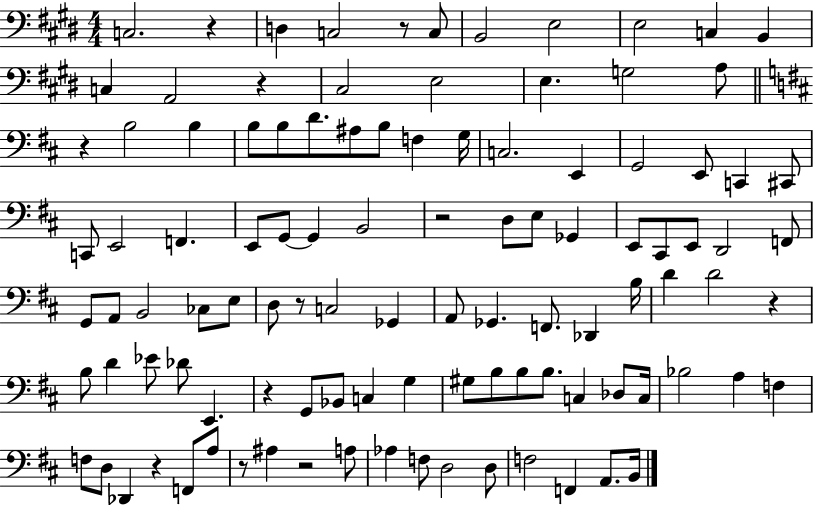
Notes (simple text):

C3/h. R/q D3/q C3/h R/e C3/e B2/h E3/h E3/h C3/q B2/q C3/q A2/h R/q C#3/h E3/h E3/q. G3/h A3/e R/q B3/h B3/q B3/e B3/e D4/e. A#3/e B3/e F3/q G3/s C3/h. E2/q G2/h E2/e C2/q C#2/e C2/e E2/h F2/q. E2/e G2/e G2/q B2/h R/h D3/e E3/e Gb2/q E2/e C#2/e E2/e D2/h F2/e G2/e A2/e B2/h Cb3/e E3/e D3/e R/e C3/h Gb2/q A2/e Gb2/q. F2/e. Db2/q B3/s D4/q D4/h R/q B3/e D4/q Eb4/e Db4/e E2/q. R/q G2/e Bb2/e C3/q G3/q G#3/e B3/e B3/e B3/e. C3/q Db3/e C3/s Bb3/h A3/q F3/q F3/e D3/e Db2/q R/q F2/e A3/e R/e A#3/q R/h A3/e Ab3/q F3/e D3/h D3/e F3/h F2/q A2/e. B2/s